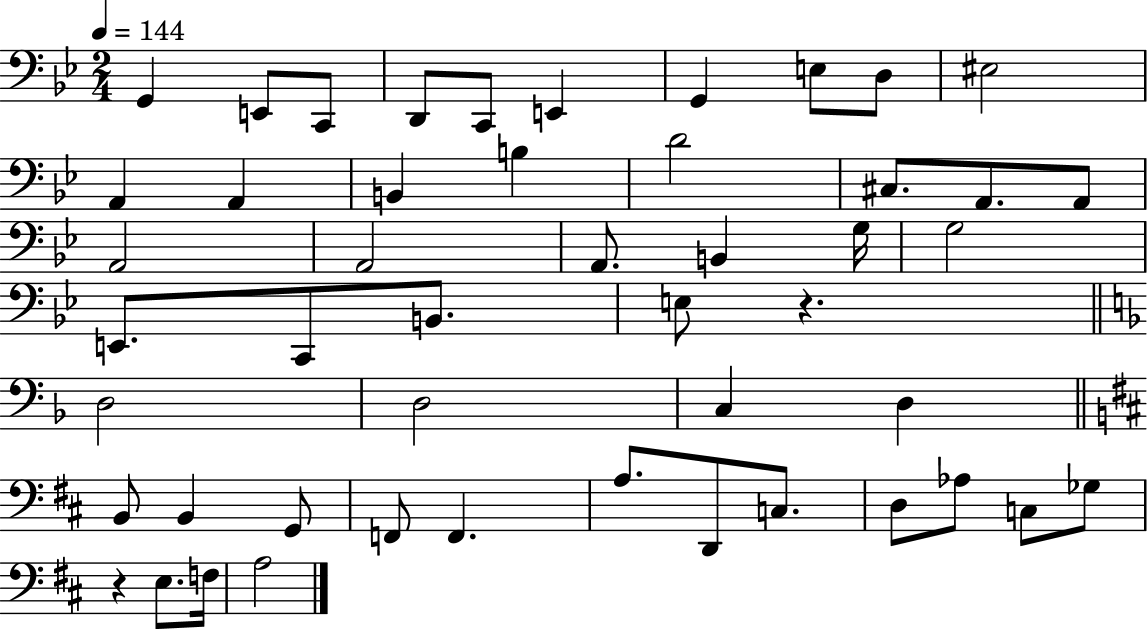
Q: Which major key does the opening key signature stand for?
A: Bb major